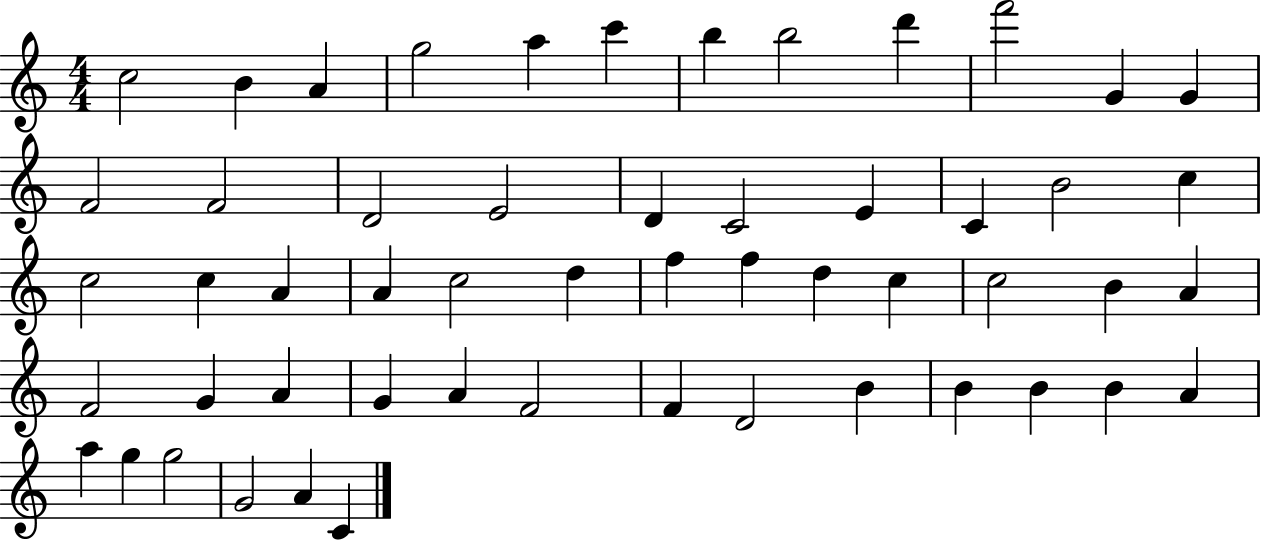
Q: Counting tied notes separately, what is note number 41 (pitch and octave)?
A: F4